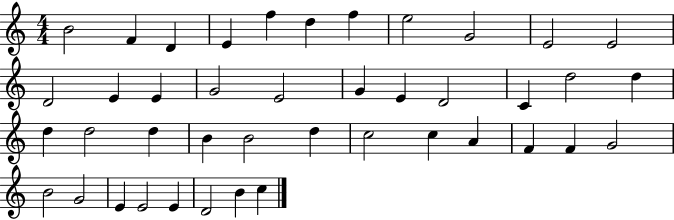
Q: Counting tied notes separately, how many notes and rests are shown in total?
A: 42